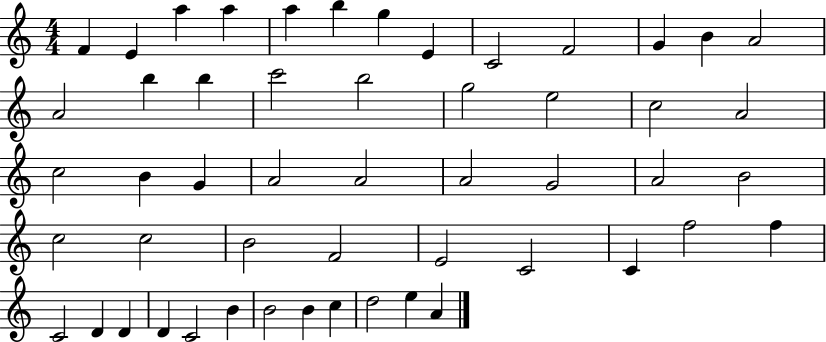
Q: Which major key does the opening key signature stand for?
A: C major